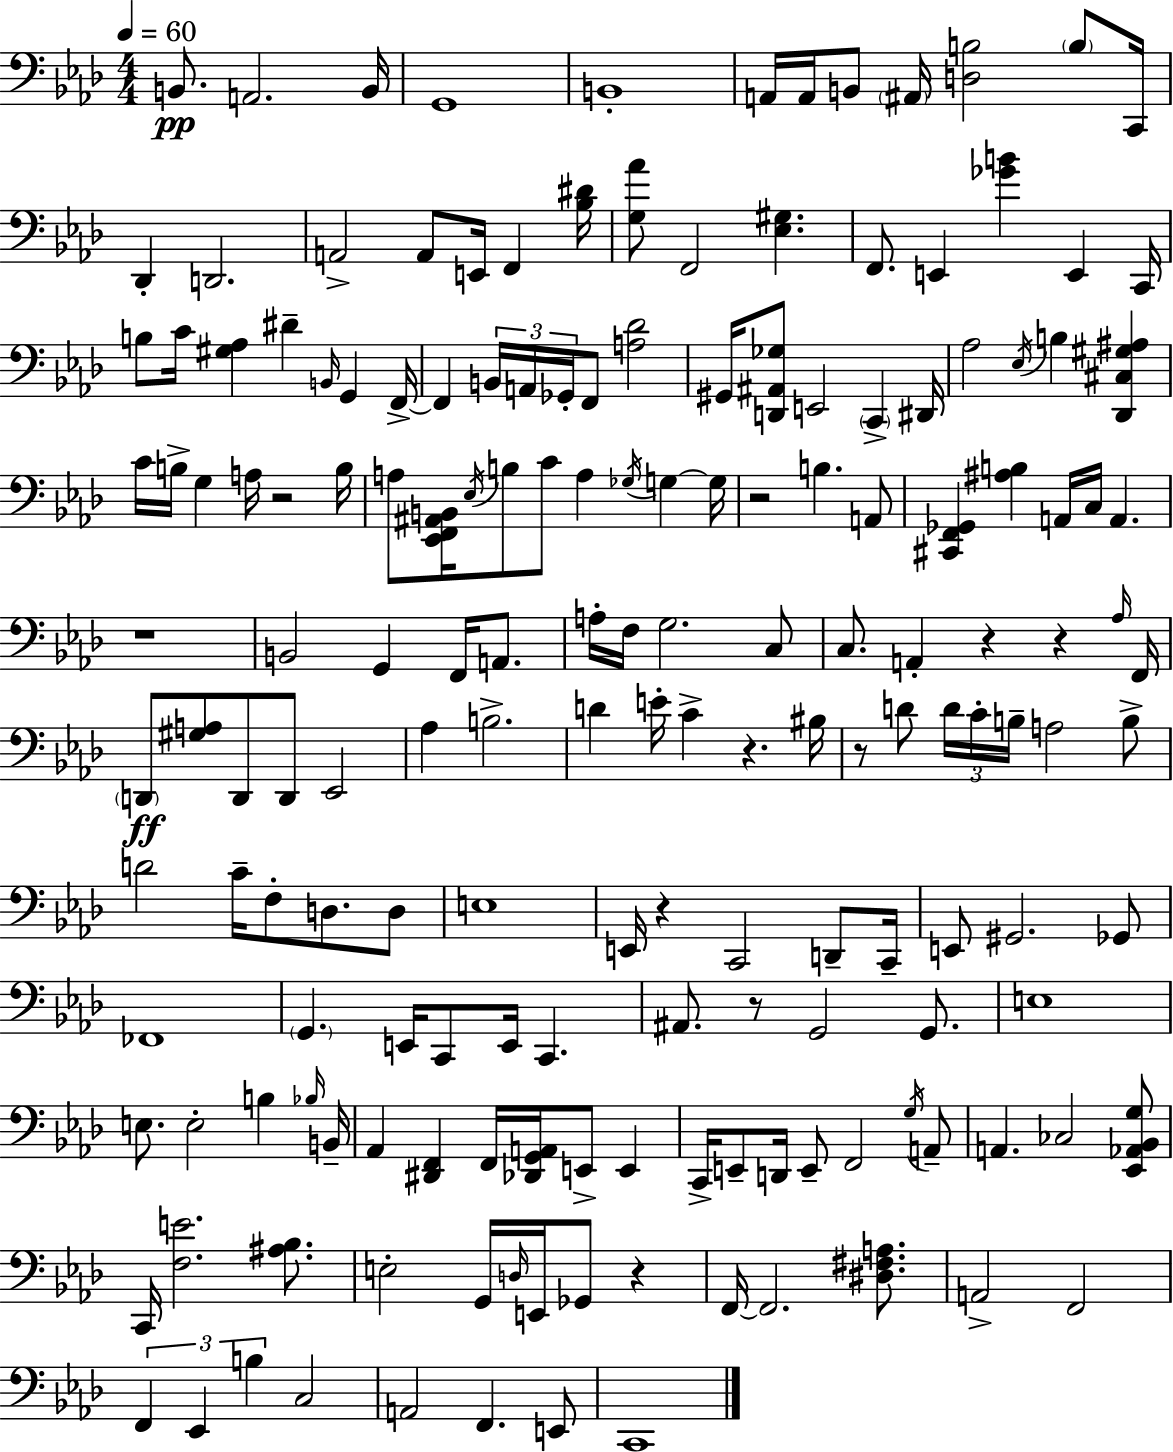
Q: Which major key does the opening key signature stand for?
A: Ab major